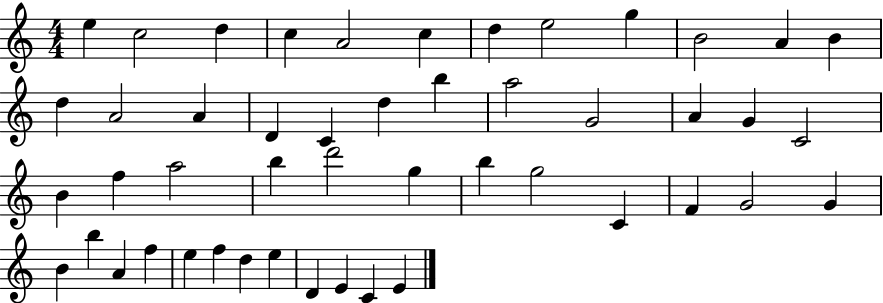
{
  \clef treble
  \numericTimeSignature
  \time 4/4
  \key c \major
  e''4 c''2 d''4 | c''4 a'2 c''4 | d''4 e''2 g''4 | b'2 a'4 b'4 | \break d''4 a'2 a'4 | d'4 c'4 d''4 b''4 | a''2 g'2 | a'4 g'4 c'2 | \break b'4 f''4 a''2 | b''4 d'''2 g''4 | b''4 g''2 c'4 | f'4 g'2 g'4 | \break b'4 b''4 a'4 f''4 | e''4 f''4 d''4 e''4 | d'4 e'4 c'4 e'4 | \bar "|."
}